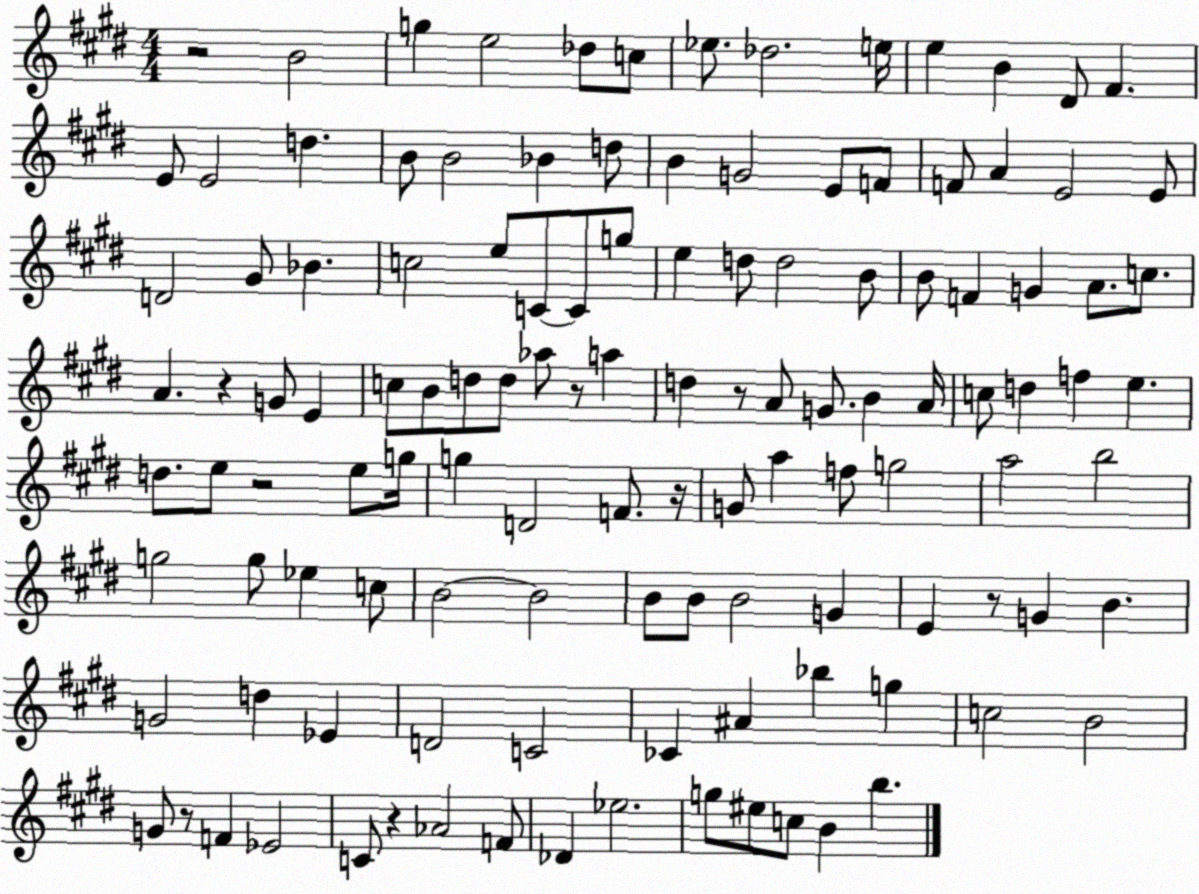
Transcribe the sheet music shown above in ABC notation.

X:1
T:
M:4/4
L:1/8
K:E
z4 B4 | =g2 e4 _d =c | _e3/2 _d6 =e/2 | e2 B2 D F3 |
E E4 =d3 | B B4 _B2 =d | B2 =G4 E =F | =F A2 E4 E |
=D4 G _B3 | =c4 e =C- =C =g | e2 =d =d4 B | B =F2 =G2 A3/2 =c3/2 |
A3 z2 =G E2 | =c B =d =d _a z =a2 | =d2 z A =G3/2 B2 A/2 | =c =d2 =f2 e3 |
=d3/2 e z4 e =g/2 | =g2 =D4 =F3/2 z/2 | =G a2 =f =g4 | a4 b4 |
=g4 =g _e2 =c | B4- B4 | B B B4 =G2 | E2 z =G2 B3 |
=G4 =d2 _E2 | =D4 =C4 | _C2 ^A2 _b2 =g2 | =c4 B4 |
=G z =F2 _E4 | =C z2 _A4 =F | _D2 _e6 | =g ^e =c B2 b3 |]